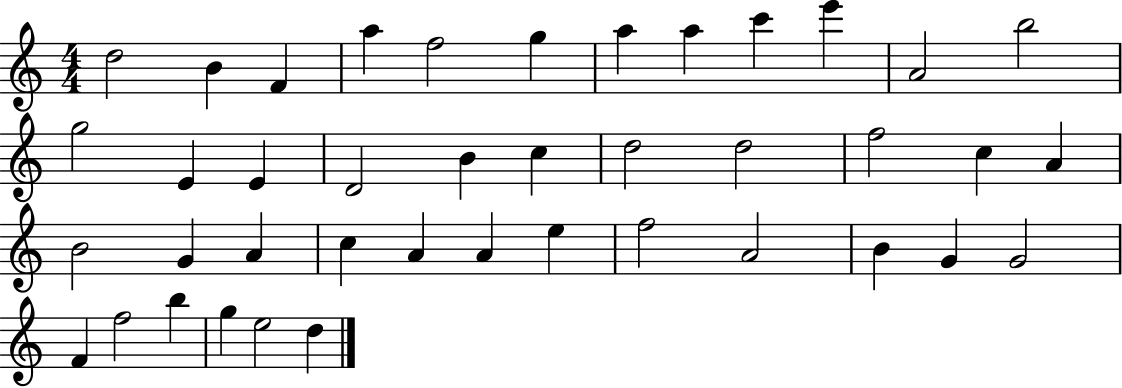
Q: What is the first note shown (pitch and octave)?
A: D5